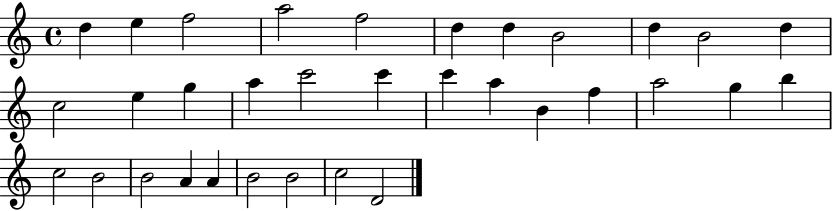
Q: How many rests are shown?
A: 0